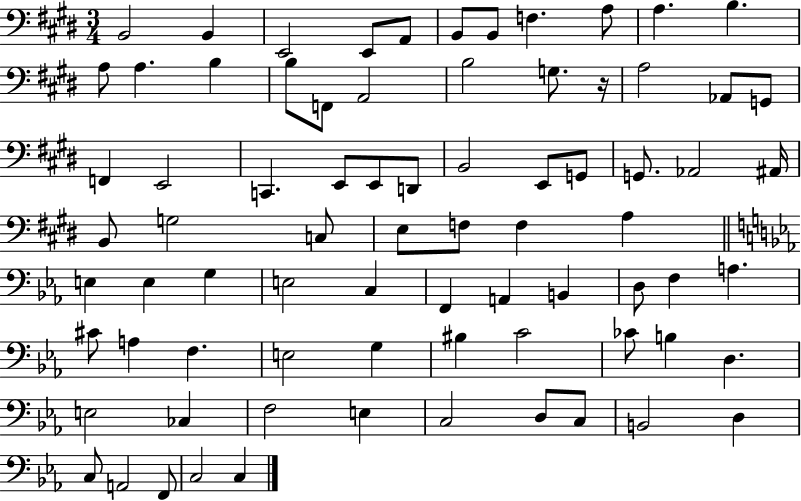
{
  \clef bass
  \numericTimeSignature
  \time 3/4
  \key e \major
  b,2 b,4 | e,2 e,8 a,8 | b,8 b,8 f4. a8 | a4. b4. | \break a8 a4. b4 | b8 f,8 a,2 | b2 g8. r16 | a2 aes,8 g,8 | \break f,4 e,2 | c,4. e,8 e,8 d,8 | b,2 e,8 g,8 | g,8. aes,2 ais,16 | \break b,8 g2 c8 | e8 f8 f4 a4 | \bar "||" \break \key c \minor e4 e4 g4 | e2 c4 | f,4 a,4 b,4 | d8 f4 a4. | \break cis'8 a4 f4. | e2 g4 | bis4 c'2 | ces'8 b4 d4. | \break e2 ces4 | f2 e4 | c2 d8 c8 | b,2 d4 | \break c8 a,2 f,8 | c2 c4 | \bar "|."
}